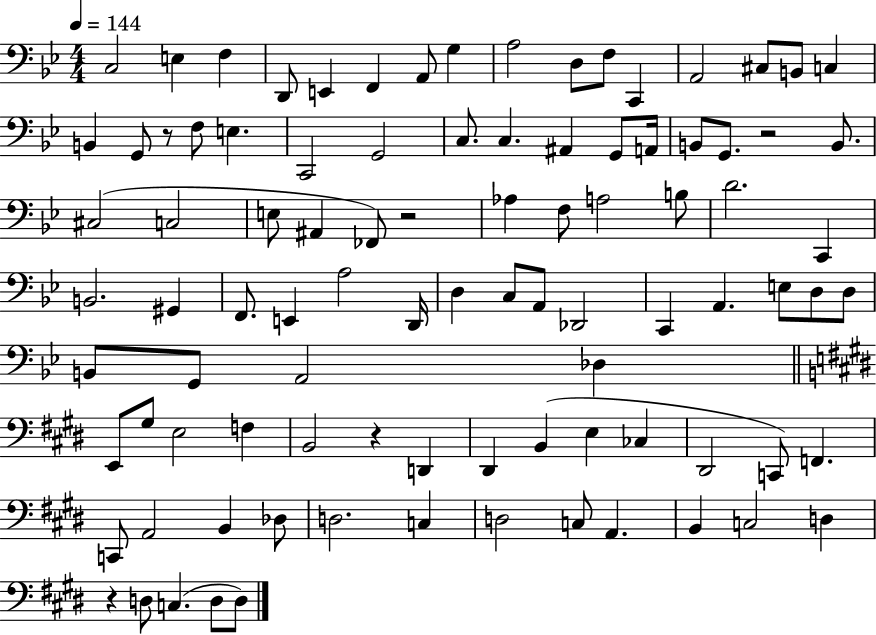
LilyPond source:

{
  \clef bass
  \numericTimeSignature
  \time 4/4
  \key bes \major
  \tempo 4 = 144
  c2 e4 f4 | d,8 e,4 f,4 a,8 g4 | a2 d8 f8 c,4 | a,2 cis8 b,8 c4 | \break b,4 g,8 r8 f8 e4. | c,2 g,2 | c8. c4. ais,4 g,8 a,16 | b,8 g,8. r2 b,8. | \break cis2( c2 | e8 ais,4 fes,8) r2 | aes4 f8 a2 b8 | d'2. c,4 | \break b,2. gis,4 | f,8. e,4 a2 d,16 | d4 c8 a,8 des,2 | c,4 a,4. e8 d8 d8 | \break b,8 g,8 a,2 des4 | \bar "||" \break \key e \major e,8 gis8 e2 f4 | b,2 r4 d,4 | dis,4 b,4( e4 ces4 | dis,2 c,8) f,4. | \break c,8 a,2 b,4 des8 | d2. c4 | d2 c8 a,4. | b,4 c2 d4 | \break r4 d8 c4.( d8 d8) | \bar "|."
}